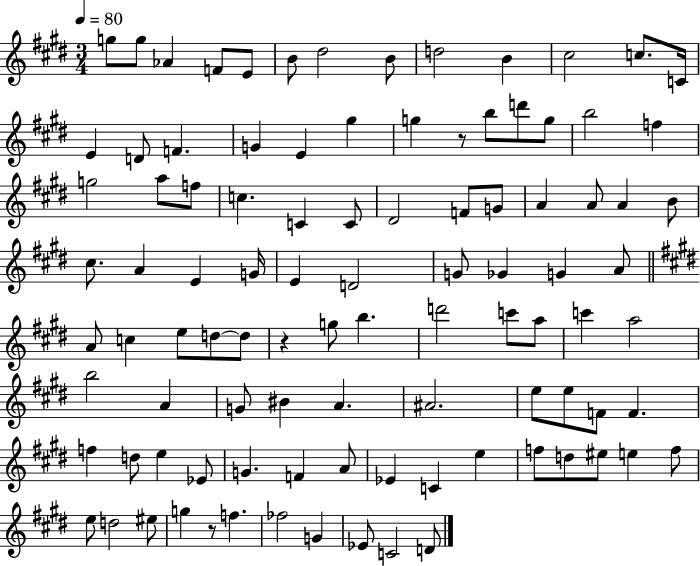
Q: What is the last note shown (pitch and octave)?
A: D4